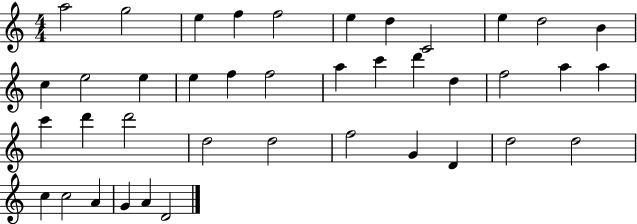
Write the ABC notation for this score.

X:1
T:
M:4/4
L:1/8
K:C
a4 g4 | e2 f2 f4 | e2 d2 C4 | e2 d4 B2 |
c2 e4 e2 | e2 f2 f4 | a2 c'2 d'2 d2 | f4 a2 a2 |
c'2 d'2 d'4 | d4 d4 | f4 G2 D2 | d4 d4 |
c2 c4 A2 | G2 A2 D4 |]